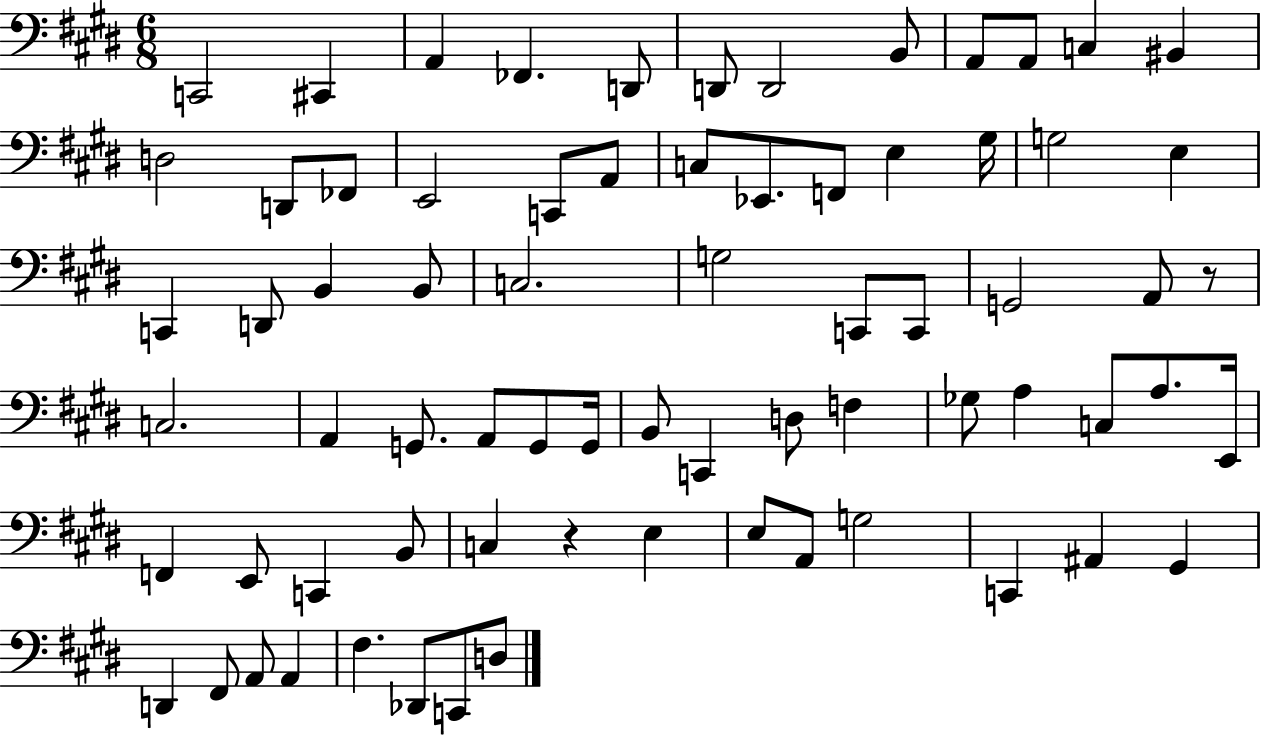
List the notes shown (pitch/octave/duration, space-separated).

C2/h C#2/q A2/q Fb2/q. D2/e D2/e D2/h B2/e A2/e A2/e C3/q B#2/q D3/h D2/e Fb2/e E2/h C2/e A2/e C3/e Eb2/e. F2/e E3/q G#3/s G3/h E3/q C2/q D2/e B2/q B2/e C3/h. G3/h C2/e C2/e G2/h A2/e R/e C3/h. A2/q G2/e. A2/e G2/e G2/s B2/e C2/q D3/e F3/q Gb3/e A3/q C3/e A3/e. E2/s F2/q E2/e C2/q B2/e C3/q R/q E3/q E3/e A2/e G3/h C2/q A#2/q G#2/q D2/q F#2/e A2/e A2/q F#3/q. Db2/e C2/e D3/e